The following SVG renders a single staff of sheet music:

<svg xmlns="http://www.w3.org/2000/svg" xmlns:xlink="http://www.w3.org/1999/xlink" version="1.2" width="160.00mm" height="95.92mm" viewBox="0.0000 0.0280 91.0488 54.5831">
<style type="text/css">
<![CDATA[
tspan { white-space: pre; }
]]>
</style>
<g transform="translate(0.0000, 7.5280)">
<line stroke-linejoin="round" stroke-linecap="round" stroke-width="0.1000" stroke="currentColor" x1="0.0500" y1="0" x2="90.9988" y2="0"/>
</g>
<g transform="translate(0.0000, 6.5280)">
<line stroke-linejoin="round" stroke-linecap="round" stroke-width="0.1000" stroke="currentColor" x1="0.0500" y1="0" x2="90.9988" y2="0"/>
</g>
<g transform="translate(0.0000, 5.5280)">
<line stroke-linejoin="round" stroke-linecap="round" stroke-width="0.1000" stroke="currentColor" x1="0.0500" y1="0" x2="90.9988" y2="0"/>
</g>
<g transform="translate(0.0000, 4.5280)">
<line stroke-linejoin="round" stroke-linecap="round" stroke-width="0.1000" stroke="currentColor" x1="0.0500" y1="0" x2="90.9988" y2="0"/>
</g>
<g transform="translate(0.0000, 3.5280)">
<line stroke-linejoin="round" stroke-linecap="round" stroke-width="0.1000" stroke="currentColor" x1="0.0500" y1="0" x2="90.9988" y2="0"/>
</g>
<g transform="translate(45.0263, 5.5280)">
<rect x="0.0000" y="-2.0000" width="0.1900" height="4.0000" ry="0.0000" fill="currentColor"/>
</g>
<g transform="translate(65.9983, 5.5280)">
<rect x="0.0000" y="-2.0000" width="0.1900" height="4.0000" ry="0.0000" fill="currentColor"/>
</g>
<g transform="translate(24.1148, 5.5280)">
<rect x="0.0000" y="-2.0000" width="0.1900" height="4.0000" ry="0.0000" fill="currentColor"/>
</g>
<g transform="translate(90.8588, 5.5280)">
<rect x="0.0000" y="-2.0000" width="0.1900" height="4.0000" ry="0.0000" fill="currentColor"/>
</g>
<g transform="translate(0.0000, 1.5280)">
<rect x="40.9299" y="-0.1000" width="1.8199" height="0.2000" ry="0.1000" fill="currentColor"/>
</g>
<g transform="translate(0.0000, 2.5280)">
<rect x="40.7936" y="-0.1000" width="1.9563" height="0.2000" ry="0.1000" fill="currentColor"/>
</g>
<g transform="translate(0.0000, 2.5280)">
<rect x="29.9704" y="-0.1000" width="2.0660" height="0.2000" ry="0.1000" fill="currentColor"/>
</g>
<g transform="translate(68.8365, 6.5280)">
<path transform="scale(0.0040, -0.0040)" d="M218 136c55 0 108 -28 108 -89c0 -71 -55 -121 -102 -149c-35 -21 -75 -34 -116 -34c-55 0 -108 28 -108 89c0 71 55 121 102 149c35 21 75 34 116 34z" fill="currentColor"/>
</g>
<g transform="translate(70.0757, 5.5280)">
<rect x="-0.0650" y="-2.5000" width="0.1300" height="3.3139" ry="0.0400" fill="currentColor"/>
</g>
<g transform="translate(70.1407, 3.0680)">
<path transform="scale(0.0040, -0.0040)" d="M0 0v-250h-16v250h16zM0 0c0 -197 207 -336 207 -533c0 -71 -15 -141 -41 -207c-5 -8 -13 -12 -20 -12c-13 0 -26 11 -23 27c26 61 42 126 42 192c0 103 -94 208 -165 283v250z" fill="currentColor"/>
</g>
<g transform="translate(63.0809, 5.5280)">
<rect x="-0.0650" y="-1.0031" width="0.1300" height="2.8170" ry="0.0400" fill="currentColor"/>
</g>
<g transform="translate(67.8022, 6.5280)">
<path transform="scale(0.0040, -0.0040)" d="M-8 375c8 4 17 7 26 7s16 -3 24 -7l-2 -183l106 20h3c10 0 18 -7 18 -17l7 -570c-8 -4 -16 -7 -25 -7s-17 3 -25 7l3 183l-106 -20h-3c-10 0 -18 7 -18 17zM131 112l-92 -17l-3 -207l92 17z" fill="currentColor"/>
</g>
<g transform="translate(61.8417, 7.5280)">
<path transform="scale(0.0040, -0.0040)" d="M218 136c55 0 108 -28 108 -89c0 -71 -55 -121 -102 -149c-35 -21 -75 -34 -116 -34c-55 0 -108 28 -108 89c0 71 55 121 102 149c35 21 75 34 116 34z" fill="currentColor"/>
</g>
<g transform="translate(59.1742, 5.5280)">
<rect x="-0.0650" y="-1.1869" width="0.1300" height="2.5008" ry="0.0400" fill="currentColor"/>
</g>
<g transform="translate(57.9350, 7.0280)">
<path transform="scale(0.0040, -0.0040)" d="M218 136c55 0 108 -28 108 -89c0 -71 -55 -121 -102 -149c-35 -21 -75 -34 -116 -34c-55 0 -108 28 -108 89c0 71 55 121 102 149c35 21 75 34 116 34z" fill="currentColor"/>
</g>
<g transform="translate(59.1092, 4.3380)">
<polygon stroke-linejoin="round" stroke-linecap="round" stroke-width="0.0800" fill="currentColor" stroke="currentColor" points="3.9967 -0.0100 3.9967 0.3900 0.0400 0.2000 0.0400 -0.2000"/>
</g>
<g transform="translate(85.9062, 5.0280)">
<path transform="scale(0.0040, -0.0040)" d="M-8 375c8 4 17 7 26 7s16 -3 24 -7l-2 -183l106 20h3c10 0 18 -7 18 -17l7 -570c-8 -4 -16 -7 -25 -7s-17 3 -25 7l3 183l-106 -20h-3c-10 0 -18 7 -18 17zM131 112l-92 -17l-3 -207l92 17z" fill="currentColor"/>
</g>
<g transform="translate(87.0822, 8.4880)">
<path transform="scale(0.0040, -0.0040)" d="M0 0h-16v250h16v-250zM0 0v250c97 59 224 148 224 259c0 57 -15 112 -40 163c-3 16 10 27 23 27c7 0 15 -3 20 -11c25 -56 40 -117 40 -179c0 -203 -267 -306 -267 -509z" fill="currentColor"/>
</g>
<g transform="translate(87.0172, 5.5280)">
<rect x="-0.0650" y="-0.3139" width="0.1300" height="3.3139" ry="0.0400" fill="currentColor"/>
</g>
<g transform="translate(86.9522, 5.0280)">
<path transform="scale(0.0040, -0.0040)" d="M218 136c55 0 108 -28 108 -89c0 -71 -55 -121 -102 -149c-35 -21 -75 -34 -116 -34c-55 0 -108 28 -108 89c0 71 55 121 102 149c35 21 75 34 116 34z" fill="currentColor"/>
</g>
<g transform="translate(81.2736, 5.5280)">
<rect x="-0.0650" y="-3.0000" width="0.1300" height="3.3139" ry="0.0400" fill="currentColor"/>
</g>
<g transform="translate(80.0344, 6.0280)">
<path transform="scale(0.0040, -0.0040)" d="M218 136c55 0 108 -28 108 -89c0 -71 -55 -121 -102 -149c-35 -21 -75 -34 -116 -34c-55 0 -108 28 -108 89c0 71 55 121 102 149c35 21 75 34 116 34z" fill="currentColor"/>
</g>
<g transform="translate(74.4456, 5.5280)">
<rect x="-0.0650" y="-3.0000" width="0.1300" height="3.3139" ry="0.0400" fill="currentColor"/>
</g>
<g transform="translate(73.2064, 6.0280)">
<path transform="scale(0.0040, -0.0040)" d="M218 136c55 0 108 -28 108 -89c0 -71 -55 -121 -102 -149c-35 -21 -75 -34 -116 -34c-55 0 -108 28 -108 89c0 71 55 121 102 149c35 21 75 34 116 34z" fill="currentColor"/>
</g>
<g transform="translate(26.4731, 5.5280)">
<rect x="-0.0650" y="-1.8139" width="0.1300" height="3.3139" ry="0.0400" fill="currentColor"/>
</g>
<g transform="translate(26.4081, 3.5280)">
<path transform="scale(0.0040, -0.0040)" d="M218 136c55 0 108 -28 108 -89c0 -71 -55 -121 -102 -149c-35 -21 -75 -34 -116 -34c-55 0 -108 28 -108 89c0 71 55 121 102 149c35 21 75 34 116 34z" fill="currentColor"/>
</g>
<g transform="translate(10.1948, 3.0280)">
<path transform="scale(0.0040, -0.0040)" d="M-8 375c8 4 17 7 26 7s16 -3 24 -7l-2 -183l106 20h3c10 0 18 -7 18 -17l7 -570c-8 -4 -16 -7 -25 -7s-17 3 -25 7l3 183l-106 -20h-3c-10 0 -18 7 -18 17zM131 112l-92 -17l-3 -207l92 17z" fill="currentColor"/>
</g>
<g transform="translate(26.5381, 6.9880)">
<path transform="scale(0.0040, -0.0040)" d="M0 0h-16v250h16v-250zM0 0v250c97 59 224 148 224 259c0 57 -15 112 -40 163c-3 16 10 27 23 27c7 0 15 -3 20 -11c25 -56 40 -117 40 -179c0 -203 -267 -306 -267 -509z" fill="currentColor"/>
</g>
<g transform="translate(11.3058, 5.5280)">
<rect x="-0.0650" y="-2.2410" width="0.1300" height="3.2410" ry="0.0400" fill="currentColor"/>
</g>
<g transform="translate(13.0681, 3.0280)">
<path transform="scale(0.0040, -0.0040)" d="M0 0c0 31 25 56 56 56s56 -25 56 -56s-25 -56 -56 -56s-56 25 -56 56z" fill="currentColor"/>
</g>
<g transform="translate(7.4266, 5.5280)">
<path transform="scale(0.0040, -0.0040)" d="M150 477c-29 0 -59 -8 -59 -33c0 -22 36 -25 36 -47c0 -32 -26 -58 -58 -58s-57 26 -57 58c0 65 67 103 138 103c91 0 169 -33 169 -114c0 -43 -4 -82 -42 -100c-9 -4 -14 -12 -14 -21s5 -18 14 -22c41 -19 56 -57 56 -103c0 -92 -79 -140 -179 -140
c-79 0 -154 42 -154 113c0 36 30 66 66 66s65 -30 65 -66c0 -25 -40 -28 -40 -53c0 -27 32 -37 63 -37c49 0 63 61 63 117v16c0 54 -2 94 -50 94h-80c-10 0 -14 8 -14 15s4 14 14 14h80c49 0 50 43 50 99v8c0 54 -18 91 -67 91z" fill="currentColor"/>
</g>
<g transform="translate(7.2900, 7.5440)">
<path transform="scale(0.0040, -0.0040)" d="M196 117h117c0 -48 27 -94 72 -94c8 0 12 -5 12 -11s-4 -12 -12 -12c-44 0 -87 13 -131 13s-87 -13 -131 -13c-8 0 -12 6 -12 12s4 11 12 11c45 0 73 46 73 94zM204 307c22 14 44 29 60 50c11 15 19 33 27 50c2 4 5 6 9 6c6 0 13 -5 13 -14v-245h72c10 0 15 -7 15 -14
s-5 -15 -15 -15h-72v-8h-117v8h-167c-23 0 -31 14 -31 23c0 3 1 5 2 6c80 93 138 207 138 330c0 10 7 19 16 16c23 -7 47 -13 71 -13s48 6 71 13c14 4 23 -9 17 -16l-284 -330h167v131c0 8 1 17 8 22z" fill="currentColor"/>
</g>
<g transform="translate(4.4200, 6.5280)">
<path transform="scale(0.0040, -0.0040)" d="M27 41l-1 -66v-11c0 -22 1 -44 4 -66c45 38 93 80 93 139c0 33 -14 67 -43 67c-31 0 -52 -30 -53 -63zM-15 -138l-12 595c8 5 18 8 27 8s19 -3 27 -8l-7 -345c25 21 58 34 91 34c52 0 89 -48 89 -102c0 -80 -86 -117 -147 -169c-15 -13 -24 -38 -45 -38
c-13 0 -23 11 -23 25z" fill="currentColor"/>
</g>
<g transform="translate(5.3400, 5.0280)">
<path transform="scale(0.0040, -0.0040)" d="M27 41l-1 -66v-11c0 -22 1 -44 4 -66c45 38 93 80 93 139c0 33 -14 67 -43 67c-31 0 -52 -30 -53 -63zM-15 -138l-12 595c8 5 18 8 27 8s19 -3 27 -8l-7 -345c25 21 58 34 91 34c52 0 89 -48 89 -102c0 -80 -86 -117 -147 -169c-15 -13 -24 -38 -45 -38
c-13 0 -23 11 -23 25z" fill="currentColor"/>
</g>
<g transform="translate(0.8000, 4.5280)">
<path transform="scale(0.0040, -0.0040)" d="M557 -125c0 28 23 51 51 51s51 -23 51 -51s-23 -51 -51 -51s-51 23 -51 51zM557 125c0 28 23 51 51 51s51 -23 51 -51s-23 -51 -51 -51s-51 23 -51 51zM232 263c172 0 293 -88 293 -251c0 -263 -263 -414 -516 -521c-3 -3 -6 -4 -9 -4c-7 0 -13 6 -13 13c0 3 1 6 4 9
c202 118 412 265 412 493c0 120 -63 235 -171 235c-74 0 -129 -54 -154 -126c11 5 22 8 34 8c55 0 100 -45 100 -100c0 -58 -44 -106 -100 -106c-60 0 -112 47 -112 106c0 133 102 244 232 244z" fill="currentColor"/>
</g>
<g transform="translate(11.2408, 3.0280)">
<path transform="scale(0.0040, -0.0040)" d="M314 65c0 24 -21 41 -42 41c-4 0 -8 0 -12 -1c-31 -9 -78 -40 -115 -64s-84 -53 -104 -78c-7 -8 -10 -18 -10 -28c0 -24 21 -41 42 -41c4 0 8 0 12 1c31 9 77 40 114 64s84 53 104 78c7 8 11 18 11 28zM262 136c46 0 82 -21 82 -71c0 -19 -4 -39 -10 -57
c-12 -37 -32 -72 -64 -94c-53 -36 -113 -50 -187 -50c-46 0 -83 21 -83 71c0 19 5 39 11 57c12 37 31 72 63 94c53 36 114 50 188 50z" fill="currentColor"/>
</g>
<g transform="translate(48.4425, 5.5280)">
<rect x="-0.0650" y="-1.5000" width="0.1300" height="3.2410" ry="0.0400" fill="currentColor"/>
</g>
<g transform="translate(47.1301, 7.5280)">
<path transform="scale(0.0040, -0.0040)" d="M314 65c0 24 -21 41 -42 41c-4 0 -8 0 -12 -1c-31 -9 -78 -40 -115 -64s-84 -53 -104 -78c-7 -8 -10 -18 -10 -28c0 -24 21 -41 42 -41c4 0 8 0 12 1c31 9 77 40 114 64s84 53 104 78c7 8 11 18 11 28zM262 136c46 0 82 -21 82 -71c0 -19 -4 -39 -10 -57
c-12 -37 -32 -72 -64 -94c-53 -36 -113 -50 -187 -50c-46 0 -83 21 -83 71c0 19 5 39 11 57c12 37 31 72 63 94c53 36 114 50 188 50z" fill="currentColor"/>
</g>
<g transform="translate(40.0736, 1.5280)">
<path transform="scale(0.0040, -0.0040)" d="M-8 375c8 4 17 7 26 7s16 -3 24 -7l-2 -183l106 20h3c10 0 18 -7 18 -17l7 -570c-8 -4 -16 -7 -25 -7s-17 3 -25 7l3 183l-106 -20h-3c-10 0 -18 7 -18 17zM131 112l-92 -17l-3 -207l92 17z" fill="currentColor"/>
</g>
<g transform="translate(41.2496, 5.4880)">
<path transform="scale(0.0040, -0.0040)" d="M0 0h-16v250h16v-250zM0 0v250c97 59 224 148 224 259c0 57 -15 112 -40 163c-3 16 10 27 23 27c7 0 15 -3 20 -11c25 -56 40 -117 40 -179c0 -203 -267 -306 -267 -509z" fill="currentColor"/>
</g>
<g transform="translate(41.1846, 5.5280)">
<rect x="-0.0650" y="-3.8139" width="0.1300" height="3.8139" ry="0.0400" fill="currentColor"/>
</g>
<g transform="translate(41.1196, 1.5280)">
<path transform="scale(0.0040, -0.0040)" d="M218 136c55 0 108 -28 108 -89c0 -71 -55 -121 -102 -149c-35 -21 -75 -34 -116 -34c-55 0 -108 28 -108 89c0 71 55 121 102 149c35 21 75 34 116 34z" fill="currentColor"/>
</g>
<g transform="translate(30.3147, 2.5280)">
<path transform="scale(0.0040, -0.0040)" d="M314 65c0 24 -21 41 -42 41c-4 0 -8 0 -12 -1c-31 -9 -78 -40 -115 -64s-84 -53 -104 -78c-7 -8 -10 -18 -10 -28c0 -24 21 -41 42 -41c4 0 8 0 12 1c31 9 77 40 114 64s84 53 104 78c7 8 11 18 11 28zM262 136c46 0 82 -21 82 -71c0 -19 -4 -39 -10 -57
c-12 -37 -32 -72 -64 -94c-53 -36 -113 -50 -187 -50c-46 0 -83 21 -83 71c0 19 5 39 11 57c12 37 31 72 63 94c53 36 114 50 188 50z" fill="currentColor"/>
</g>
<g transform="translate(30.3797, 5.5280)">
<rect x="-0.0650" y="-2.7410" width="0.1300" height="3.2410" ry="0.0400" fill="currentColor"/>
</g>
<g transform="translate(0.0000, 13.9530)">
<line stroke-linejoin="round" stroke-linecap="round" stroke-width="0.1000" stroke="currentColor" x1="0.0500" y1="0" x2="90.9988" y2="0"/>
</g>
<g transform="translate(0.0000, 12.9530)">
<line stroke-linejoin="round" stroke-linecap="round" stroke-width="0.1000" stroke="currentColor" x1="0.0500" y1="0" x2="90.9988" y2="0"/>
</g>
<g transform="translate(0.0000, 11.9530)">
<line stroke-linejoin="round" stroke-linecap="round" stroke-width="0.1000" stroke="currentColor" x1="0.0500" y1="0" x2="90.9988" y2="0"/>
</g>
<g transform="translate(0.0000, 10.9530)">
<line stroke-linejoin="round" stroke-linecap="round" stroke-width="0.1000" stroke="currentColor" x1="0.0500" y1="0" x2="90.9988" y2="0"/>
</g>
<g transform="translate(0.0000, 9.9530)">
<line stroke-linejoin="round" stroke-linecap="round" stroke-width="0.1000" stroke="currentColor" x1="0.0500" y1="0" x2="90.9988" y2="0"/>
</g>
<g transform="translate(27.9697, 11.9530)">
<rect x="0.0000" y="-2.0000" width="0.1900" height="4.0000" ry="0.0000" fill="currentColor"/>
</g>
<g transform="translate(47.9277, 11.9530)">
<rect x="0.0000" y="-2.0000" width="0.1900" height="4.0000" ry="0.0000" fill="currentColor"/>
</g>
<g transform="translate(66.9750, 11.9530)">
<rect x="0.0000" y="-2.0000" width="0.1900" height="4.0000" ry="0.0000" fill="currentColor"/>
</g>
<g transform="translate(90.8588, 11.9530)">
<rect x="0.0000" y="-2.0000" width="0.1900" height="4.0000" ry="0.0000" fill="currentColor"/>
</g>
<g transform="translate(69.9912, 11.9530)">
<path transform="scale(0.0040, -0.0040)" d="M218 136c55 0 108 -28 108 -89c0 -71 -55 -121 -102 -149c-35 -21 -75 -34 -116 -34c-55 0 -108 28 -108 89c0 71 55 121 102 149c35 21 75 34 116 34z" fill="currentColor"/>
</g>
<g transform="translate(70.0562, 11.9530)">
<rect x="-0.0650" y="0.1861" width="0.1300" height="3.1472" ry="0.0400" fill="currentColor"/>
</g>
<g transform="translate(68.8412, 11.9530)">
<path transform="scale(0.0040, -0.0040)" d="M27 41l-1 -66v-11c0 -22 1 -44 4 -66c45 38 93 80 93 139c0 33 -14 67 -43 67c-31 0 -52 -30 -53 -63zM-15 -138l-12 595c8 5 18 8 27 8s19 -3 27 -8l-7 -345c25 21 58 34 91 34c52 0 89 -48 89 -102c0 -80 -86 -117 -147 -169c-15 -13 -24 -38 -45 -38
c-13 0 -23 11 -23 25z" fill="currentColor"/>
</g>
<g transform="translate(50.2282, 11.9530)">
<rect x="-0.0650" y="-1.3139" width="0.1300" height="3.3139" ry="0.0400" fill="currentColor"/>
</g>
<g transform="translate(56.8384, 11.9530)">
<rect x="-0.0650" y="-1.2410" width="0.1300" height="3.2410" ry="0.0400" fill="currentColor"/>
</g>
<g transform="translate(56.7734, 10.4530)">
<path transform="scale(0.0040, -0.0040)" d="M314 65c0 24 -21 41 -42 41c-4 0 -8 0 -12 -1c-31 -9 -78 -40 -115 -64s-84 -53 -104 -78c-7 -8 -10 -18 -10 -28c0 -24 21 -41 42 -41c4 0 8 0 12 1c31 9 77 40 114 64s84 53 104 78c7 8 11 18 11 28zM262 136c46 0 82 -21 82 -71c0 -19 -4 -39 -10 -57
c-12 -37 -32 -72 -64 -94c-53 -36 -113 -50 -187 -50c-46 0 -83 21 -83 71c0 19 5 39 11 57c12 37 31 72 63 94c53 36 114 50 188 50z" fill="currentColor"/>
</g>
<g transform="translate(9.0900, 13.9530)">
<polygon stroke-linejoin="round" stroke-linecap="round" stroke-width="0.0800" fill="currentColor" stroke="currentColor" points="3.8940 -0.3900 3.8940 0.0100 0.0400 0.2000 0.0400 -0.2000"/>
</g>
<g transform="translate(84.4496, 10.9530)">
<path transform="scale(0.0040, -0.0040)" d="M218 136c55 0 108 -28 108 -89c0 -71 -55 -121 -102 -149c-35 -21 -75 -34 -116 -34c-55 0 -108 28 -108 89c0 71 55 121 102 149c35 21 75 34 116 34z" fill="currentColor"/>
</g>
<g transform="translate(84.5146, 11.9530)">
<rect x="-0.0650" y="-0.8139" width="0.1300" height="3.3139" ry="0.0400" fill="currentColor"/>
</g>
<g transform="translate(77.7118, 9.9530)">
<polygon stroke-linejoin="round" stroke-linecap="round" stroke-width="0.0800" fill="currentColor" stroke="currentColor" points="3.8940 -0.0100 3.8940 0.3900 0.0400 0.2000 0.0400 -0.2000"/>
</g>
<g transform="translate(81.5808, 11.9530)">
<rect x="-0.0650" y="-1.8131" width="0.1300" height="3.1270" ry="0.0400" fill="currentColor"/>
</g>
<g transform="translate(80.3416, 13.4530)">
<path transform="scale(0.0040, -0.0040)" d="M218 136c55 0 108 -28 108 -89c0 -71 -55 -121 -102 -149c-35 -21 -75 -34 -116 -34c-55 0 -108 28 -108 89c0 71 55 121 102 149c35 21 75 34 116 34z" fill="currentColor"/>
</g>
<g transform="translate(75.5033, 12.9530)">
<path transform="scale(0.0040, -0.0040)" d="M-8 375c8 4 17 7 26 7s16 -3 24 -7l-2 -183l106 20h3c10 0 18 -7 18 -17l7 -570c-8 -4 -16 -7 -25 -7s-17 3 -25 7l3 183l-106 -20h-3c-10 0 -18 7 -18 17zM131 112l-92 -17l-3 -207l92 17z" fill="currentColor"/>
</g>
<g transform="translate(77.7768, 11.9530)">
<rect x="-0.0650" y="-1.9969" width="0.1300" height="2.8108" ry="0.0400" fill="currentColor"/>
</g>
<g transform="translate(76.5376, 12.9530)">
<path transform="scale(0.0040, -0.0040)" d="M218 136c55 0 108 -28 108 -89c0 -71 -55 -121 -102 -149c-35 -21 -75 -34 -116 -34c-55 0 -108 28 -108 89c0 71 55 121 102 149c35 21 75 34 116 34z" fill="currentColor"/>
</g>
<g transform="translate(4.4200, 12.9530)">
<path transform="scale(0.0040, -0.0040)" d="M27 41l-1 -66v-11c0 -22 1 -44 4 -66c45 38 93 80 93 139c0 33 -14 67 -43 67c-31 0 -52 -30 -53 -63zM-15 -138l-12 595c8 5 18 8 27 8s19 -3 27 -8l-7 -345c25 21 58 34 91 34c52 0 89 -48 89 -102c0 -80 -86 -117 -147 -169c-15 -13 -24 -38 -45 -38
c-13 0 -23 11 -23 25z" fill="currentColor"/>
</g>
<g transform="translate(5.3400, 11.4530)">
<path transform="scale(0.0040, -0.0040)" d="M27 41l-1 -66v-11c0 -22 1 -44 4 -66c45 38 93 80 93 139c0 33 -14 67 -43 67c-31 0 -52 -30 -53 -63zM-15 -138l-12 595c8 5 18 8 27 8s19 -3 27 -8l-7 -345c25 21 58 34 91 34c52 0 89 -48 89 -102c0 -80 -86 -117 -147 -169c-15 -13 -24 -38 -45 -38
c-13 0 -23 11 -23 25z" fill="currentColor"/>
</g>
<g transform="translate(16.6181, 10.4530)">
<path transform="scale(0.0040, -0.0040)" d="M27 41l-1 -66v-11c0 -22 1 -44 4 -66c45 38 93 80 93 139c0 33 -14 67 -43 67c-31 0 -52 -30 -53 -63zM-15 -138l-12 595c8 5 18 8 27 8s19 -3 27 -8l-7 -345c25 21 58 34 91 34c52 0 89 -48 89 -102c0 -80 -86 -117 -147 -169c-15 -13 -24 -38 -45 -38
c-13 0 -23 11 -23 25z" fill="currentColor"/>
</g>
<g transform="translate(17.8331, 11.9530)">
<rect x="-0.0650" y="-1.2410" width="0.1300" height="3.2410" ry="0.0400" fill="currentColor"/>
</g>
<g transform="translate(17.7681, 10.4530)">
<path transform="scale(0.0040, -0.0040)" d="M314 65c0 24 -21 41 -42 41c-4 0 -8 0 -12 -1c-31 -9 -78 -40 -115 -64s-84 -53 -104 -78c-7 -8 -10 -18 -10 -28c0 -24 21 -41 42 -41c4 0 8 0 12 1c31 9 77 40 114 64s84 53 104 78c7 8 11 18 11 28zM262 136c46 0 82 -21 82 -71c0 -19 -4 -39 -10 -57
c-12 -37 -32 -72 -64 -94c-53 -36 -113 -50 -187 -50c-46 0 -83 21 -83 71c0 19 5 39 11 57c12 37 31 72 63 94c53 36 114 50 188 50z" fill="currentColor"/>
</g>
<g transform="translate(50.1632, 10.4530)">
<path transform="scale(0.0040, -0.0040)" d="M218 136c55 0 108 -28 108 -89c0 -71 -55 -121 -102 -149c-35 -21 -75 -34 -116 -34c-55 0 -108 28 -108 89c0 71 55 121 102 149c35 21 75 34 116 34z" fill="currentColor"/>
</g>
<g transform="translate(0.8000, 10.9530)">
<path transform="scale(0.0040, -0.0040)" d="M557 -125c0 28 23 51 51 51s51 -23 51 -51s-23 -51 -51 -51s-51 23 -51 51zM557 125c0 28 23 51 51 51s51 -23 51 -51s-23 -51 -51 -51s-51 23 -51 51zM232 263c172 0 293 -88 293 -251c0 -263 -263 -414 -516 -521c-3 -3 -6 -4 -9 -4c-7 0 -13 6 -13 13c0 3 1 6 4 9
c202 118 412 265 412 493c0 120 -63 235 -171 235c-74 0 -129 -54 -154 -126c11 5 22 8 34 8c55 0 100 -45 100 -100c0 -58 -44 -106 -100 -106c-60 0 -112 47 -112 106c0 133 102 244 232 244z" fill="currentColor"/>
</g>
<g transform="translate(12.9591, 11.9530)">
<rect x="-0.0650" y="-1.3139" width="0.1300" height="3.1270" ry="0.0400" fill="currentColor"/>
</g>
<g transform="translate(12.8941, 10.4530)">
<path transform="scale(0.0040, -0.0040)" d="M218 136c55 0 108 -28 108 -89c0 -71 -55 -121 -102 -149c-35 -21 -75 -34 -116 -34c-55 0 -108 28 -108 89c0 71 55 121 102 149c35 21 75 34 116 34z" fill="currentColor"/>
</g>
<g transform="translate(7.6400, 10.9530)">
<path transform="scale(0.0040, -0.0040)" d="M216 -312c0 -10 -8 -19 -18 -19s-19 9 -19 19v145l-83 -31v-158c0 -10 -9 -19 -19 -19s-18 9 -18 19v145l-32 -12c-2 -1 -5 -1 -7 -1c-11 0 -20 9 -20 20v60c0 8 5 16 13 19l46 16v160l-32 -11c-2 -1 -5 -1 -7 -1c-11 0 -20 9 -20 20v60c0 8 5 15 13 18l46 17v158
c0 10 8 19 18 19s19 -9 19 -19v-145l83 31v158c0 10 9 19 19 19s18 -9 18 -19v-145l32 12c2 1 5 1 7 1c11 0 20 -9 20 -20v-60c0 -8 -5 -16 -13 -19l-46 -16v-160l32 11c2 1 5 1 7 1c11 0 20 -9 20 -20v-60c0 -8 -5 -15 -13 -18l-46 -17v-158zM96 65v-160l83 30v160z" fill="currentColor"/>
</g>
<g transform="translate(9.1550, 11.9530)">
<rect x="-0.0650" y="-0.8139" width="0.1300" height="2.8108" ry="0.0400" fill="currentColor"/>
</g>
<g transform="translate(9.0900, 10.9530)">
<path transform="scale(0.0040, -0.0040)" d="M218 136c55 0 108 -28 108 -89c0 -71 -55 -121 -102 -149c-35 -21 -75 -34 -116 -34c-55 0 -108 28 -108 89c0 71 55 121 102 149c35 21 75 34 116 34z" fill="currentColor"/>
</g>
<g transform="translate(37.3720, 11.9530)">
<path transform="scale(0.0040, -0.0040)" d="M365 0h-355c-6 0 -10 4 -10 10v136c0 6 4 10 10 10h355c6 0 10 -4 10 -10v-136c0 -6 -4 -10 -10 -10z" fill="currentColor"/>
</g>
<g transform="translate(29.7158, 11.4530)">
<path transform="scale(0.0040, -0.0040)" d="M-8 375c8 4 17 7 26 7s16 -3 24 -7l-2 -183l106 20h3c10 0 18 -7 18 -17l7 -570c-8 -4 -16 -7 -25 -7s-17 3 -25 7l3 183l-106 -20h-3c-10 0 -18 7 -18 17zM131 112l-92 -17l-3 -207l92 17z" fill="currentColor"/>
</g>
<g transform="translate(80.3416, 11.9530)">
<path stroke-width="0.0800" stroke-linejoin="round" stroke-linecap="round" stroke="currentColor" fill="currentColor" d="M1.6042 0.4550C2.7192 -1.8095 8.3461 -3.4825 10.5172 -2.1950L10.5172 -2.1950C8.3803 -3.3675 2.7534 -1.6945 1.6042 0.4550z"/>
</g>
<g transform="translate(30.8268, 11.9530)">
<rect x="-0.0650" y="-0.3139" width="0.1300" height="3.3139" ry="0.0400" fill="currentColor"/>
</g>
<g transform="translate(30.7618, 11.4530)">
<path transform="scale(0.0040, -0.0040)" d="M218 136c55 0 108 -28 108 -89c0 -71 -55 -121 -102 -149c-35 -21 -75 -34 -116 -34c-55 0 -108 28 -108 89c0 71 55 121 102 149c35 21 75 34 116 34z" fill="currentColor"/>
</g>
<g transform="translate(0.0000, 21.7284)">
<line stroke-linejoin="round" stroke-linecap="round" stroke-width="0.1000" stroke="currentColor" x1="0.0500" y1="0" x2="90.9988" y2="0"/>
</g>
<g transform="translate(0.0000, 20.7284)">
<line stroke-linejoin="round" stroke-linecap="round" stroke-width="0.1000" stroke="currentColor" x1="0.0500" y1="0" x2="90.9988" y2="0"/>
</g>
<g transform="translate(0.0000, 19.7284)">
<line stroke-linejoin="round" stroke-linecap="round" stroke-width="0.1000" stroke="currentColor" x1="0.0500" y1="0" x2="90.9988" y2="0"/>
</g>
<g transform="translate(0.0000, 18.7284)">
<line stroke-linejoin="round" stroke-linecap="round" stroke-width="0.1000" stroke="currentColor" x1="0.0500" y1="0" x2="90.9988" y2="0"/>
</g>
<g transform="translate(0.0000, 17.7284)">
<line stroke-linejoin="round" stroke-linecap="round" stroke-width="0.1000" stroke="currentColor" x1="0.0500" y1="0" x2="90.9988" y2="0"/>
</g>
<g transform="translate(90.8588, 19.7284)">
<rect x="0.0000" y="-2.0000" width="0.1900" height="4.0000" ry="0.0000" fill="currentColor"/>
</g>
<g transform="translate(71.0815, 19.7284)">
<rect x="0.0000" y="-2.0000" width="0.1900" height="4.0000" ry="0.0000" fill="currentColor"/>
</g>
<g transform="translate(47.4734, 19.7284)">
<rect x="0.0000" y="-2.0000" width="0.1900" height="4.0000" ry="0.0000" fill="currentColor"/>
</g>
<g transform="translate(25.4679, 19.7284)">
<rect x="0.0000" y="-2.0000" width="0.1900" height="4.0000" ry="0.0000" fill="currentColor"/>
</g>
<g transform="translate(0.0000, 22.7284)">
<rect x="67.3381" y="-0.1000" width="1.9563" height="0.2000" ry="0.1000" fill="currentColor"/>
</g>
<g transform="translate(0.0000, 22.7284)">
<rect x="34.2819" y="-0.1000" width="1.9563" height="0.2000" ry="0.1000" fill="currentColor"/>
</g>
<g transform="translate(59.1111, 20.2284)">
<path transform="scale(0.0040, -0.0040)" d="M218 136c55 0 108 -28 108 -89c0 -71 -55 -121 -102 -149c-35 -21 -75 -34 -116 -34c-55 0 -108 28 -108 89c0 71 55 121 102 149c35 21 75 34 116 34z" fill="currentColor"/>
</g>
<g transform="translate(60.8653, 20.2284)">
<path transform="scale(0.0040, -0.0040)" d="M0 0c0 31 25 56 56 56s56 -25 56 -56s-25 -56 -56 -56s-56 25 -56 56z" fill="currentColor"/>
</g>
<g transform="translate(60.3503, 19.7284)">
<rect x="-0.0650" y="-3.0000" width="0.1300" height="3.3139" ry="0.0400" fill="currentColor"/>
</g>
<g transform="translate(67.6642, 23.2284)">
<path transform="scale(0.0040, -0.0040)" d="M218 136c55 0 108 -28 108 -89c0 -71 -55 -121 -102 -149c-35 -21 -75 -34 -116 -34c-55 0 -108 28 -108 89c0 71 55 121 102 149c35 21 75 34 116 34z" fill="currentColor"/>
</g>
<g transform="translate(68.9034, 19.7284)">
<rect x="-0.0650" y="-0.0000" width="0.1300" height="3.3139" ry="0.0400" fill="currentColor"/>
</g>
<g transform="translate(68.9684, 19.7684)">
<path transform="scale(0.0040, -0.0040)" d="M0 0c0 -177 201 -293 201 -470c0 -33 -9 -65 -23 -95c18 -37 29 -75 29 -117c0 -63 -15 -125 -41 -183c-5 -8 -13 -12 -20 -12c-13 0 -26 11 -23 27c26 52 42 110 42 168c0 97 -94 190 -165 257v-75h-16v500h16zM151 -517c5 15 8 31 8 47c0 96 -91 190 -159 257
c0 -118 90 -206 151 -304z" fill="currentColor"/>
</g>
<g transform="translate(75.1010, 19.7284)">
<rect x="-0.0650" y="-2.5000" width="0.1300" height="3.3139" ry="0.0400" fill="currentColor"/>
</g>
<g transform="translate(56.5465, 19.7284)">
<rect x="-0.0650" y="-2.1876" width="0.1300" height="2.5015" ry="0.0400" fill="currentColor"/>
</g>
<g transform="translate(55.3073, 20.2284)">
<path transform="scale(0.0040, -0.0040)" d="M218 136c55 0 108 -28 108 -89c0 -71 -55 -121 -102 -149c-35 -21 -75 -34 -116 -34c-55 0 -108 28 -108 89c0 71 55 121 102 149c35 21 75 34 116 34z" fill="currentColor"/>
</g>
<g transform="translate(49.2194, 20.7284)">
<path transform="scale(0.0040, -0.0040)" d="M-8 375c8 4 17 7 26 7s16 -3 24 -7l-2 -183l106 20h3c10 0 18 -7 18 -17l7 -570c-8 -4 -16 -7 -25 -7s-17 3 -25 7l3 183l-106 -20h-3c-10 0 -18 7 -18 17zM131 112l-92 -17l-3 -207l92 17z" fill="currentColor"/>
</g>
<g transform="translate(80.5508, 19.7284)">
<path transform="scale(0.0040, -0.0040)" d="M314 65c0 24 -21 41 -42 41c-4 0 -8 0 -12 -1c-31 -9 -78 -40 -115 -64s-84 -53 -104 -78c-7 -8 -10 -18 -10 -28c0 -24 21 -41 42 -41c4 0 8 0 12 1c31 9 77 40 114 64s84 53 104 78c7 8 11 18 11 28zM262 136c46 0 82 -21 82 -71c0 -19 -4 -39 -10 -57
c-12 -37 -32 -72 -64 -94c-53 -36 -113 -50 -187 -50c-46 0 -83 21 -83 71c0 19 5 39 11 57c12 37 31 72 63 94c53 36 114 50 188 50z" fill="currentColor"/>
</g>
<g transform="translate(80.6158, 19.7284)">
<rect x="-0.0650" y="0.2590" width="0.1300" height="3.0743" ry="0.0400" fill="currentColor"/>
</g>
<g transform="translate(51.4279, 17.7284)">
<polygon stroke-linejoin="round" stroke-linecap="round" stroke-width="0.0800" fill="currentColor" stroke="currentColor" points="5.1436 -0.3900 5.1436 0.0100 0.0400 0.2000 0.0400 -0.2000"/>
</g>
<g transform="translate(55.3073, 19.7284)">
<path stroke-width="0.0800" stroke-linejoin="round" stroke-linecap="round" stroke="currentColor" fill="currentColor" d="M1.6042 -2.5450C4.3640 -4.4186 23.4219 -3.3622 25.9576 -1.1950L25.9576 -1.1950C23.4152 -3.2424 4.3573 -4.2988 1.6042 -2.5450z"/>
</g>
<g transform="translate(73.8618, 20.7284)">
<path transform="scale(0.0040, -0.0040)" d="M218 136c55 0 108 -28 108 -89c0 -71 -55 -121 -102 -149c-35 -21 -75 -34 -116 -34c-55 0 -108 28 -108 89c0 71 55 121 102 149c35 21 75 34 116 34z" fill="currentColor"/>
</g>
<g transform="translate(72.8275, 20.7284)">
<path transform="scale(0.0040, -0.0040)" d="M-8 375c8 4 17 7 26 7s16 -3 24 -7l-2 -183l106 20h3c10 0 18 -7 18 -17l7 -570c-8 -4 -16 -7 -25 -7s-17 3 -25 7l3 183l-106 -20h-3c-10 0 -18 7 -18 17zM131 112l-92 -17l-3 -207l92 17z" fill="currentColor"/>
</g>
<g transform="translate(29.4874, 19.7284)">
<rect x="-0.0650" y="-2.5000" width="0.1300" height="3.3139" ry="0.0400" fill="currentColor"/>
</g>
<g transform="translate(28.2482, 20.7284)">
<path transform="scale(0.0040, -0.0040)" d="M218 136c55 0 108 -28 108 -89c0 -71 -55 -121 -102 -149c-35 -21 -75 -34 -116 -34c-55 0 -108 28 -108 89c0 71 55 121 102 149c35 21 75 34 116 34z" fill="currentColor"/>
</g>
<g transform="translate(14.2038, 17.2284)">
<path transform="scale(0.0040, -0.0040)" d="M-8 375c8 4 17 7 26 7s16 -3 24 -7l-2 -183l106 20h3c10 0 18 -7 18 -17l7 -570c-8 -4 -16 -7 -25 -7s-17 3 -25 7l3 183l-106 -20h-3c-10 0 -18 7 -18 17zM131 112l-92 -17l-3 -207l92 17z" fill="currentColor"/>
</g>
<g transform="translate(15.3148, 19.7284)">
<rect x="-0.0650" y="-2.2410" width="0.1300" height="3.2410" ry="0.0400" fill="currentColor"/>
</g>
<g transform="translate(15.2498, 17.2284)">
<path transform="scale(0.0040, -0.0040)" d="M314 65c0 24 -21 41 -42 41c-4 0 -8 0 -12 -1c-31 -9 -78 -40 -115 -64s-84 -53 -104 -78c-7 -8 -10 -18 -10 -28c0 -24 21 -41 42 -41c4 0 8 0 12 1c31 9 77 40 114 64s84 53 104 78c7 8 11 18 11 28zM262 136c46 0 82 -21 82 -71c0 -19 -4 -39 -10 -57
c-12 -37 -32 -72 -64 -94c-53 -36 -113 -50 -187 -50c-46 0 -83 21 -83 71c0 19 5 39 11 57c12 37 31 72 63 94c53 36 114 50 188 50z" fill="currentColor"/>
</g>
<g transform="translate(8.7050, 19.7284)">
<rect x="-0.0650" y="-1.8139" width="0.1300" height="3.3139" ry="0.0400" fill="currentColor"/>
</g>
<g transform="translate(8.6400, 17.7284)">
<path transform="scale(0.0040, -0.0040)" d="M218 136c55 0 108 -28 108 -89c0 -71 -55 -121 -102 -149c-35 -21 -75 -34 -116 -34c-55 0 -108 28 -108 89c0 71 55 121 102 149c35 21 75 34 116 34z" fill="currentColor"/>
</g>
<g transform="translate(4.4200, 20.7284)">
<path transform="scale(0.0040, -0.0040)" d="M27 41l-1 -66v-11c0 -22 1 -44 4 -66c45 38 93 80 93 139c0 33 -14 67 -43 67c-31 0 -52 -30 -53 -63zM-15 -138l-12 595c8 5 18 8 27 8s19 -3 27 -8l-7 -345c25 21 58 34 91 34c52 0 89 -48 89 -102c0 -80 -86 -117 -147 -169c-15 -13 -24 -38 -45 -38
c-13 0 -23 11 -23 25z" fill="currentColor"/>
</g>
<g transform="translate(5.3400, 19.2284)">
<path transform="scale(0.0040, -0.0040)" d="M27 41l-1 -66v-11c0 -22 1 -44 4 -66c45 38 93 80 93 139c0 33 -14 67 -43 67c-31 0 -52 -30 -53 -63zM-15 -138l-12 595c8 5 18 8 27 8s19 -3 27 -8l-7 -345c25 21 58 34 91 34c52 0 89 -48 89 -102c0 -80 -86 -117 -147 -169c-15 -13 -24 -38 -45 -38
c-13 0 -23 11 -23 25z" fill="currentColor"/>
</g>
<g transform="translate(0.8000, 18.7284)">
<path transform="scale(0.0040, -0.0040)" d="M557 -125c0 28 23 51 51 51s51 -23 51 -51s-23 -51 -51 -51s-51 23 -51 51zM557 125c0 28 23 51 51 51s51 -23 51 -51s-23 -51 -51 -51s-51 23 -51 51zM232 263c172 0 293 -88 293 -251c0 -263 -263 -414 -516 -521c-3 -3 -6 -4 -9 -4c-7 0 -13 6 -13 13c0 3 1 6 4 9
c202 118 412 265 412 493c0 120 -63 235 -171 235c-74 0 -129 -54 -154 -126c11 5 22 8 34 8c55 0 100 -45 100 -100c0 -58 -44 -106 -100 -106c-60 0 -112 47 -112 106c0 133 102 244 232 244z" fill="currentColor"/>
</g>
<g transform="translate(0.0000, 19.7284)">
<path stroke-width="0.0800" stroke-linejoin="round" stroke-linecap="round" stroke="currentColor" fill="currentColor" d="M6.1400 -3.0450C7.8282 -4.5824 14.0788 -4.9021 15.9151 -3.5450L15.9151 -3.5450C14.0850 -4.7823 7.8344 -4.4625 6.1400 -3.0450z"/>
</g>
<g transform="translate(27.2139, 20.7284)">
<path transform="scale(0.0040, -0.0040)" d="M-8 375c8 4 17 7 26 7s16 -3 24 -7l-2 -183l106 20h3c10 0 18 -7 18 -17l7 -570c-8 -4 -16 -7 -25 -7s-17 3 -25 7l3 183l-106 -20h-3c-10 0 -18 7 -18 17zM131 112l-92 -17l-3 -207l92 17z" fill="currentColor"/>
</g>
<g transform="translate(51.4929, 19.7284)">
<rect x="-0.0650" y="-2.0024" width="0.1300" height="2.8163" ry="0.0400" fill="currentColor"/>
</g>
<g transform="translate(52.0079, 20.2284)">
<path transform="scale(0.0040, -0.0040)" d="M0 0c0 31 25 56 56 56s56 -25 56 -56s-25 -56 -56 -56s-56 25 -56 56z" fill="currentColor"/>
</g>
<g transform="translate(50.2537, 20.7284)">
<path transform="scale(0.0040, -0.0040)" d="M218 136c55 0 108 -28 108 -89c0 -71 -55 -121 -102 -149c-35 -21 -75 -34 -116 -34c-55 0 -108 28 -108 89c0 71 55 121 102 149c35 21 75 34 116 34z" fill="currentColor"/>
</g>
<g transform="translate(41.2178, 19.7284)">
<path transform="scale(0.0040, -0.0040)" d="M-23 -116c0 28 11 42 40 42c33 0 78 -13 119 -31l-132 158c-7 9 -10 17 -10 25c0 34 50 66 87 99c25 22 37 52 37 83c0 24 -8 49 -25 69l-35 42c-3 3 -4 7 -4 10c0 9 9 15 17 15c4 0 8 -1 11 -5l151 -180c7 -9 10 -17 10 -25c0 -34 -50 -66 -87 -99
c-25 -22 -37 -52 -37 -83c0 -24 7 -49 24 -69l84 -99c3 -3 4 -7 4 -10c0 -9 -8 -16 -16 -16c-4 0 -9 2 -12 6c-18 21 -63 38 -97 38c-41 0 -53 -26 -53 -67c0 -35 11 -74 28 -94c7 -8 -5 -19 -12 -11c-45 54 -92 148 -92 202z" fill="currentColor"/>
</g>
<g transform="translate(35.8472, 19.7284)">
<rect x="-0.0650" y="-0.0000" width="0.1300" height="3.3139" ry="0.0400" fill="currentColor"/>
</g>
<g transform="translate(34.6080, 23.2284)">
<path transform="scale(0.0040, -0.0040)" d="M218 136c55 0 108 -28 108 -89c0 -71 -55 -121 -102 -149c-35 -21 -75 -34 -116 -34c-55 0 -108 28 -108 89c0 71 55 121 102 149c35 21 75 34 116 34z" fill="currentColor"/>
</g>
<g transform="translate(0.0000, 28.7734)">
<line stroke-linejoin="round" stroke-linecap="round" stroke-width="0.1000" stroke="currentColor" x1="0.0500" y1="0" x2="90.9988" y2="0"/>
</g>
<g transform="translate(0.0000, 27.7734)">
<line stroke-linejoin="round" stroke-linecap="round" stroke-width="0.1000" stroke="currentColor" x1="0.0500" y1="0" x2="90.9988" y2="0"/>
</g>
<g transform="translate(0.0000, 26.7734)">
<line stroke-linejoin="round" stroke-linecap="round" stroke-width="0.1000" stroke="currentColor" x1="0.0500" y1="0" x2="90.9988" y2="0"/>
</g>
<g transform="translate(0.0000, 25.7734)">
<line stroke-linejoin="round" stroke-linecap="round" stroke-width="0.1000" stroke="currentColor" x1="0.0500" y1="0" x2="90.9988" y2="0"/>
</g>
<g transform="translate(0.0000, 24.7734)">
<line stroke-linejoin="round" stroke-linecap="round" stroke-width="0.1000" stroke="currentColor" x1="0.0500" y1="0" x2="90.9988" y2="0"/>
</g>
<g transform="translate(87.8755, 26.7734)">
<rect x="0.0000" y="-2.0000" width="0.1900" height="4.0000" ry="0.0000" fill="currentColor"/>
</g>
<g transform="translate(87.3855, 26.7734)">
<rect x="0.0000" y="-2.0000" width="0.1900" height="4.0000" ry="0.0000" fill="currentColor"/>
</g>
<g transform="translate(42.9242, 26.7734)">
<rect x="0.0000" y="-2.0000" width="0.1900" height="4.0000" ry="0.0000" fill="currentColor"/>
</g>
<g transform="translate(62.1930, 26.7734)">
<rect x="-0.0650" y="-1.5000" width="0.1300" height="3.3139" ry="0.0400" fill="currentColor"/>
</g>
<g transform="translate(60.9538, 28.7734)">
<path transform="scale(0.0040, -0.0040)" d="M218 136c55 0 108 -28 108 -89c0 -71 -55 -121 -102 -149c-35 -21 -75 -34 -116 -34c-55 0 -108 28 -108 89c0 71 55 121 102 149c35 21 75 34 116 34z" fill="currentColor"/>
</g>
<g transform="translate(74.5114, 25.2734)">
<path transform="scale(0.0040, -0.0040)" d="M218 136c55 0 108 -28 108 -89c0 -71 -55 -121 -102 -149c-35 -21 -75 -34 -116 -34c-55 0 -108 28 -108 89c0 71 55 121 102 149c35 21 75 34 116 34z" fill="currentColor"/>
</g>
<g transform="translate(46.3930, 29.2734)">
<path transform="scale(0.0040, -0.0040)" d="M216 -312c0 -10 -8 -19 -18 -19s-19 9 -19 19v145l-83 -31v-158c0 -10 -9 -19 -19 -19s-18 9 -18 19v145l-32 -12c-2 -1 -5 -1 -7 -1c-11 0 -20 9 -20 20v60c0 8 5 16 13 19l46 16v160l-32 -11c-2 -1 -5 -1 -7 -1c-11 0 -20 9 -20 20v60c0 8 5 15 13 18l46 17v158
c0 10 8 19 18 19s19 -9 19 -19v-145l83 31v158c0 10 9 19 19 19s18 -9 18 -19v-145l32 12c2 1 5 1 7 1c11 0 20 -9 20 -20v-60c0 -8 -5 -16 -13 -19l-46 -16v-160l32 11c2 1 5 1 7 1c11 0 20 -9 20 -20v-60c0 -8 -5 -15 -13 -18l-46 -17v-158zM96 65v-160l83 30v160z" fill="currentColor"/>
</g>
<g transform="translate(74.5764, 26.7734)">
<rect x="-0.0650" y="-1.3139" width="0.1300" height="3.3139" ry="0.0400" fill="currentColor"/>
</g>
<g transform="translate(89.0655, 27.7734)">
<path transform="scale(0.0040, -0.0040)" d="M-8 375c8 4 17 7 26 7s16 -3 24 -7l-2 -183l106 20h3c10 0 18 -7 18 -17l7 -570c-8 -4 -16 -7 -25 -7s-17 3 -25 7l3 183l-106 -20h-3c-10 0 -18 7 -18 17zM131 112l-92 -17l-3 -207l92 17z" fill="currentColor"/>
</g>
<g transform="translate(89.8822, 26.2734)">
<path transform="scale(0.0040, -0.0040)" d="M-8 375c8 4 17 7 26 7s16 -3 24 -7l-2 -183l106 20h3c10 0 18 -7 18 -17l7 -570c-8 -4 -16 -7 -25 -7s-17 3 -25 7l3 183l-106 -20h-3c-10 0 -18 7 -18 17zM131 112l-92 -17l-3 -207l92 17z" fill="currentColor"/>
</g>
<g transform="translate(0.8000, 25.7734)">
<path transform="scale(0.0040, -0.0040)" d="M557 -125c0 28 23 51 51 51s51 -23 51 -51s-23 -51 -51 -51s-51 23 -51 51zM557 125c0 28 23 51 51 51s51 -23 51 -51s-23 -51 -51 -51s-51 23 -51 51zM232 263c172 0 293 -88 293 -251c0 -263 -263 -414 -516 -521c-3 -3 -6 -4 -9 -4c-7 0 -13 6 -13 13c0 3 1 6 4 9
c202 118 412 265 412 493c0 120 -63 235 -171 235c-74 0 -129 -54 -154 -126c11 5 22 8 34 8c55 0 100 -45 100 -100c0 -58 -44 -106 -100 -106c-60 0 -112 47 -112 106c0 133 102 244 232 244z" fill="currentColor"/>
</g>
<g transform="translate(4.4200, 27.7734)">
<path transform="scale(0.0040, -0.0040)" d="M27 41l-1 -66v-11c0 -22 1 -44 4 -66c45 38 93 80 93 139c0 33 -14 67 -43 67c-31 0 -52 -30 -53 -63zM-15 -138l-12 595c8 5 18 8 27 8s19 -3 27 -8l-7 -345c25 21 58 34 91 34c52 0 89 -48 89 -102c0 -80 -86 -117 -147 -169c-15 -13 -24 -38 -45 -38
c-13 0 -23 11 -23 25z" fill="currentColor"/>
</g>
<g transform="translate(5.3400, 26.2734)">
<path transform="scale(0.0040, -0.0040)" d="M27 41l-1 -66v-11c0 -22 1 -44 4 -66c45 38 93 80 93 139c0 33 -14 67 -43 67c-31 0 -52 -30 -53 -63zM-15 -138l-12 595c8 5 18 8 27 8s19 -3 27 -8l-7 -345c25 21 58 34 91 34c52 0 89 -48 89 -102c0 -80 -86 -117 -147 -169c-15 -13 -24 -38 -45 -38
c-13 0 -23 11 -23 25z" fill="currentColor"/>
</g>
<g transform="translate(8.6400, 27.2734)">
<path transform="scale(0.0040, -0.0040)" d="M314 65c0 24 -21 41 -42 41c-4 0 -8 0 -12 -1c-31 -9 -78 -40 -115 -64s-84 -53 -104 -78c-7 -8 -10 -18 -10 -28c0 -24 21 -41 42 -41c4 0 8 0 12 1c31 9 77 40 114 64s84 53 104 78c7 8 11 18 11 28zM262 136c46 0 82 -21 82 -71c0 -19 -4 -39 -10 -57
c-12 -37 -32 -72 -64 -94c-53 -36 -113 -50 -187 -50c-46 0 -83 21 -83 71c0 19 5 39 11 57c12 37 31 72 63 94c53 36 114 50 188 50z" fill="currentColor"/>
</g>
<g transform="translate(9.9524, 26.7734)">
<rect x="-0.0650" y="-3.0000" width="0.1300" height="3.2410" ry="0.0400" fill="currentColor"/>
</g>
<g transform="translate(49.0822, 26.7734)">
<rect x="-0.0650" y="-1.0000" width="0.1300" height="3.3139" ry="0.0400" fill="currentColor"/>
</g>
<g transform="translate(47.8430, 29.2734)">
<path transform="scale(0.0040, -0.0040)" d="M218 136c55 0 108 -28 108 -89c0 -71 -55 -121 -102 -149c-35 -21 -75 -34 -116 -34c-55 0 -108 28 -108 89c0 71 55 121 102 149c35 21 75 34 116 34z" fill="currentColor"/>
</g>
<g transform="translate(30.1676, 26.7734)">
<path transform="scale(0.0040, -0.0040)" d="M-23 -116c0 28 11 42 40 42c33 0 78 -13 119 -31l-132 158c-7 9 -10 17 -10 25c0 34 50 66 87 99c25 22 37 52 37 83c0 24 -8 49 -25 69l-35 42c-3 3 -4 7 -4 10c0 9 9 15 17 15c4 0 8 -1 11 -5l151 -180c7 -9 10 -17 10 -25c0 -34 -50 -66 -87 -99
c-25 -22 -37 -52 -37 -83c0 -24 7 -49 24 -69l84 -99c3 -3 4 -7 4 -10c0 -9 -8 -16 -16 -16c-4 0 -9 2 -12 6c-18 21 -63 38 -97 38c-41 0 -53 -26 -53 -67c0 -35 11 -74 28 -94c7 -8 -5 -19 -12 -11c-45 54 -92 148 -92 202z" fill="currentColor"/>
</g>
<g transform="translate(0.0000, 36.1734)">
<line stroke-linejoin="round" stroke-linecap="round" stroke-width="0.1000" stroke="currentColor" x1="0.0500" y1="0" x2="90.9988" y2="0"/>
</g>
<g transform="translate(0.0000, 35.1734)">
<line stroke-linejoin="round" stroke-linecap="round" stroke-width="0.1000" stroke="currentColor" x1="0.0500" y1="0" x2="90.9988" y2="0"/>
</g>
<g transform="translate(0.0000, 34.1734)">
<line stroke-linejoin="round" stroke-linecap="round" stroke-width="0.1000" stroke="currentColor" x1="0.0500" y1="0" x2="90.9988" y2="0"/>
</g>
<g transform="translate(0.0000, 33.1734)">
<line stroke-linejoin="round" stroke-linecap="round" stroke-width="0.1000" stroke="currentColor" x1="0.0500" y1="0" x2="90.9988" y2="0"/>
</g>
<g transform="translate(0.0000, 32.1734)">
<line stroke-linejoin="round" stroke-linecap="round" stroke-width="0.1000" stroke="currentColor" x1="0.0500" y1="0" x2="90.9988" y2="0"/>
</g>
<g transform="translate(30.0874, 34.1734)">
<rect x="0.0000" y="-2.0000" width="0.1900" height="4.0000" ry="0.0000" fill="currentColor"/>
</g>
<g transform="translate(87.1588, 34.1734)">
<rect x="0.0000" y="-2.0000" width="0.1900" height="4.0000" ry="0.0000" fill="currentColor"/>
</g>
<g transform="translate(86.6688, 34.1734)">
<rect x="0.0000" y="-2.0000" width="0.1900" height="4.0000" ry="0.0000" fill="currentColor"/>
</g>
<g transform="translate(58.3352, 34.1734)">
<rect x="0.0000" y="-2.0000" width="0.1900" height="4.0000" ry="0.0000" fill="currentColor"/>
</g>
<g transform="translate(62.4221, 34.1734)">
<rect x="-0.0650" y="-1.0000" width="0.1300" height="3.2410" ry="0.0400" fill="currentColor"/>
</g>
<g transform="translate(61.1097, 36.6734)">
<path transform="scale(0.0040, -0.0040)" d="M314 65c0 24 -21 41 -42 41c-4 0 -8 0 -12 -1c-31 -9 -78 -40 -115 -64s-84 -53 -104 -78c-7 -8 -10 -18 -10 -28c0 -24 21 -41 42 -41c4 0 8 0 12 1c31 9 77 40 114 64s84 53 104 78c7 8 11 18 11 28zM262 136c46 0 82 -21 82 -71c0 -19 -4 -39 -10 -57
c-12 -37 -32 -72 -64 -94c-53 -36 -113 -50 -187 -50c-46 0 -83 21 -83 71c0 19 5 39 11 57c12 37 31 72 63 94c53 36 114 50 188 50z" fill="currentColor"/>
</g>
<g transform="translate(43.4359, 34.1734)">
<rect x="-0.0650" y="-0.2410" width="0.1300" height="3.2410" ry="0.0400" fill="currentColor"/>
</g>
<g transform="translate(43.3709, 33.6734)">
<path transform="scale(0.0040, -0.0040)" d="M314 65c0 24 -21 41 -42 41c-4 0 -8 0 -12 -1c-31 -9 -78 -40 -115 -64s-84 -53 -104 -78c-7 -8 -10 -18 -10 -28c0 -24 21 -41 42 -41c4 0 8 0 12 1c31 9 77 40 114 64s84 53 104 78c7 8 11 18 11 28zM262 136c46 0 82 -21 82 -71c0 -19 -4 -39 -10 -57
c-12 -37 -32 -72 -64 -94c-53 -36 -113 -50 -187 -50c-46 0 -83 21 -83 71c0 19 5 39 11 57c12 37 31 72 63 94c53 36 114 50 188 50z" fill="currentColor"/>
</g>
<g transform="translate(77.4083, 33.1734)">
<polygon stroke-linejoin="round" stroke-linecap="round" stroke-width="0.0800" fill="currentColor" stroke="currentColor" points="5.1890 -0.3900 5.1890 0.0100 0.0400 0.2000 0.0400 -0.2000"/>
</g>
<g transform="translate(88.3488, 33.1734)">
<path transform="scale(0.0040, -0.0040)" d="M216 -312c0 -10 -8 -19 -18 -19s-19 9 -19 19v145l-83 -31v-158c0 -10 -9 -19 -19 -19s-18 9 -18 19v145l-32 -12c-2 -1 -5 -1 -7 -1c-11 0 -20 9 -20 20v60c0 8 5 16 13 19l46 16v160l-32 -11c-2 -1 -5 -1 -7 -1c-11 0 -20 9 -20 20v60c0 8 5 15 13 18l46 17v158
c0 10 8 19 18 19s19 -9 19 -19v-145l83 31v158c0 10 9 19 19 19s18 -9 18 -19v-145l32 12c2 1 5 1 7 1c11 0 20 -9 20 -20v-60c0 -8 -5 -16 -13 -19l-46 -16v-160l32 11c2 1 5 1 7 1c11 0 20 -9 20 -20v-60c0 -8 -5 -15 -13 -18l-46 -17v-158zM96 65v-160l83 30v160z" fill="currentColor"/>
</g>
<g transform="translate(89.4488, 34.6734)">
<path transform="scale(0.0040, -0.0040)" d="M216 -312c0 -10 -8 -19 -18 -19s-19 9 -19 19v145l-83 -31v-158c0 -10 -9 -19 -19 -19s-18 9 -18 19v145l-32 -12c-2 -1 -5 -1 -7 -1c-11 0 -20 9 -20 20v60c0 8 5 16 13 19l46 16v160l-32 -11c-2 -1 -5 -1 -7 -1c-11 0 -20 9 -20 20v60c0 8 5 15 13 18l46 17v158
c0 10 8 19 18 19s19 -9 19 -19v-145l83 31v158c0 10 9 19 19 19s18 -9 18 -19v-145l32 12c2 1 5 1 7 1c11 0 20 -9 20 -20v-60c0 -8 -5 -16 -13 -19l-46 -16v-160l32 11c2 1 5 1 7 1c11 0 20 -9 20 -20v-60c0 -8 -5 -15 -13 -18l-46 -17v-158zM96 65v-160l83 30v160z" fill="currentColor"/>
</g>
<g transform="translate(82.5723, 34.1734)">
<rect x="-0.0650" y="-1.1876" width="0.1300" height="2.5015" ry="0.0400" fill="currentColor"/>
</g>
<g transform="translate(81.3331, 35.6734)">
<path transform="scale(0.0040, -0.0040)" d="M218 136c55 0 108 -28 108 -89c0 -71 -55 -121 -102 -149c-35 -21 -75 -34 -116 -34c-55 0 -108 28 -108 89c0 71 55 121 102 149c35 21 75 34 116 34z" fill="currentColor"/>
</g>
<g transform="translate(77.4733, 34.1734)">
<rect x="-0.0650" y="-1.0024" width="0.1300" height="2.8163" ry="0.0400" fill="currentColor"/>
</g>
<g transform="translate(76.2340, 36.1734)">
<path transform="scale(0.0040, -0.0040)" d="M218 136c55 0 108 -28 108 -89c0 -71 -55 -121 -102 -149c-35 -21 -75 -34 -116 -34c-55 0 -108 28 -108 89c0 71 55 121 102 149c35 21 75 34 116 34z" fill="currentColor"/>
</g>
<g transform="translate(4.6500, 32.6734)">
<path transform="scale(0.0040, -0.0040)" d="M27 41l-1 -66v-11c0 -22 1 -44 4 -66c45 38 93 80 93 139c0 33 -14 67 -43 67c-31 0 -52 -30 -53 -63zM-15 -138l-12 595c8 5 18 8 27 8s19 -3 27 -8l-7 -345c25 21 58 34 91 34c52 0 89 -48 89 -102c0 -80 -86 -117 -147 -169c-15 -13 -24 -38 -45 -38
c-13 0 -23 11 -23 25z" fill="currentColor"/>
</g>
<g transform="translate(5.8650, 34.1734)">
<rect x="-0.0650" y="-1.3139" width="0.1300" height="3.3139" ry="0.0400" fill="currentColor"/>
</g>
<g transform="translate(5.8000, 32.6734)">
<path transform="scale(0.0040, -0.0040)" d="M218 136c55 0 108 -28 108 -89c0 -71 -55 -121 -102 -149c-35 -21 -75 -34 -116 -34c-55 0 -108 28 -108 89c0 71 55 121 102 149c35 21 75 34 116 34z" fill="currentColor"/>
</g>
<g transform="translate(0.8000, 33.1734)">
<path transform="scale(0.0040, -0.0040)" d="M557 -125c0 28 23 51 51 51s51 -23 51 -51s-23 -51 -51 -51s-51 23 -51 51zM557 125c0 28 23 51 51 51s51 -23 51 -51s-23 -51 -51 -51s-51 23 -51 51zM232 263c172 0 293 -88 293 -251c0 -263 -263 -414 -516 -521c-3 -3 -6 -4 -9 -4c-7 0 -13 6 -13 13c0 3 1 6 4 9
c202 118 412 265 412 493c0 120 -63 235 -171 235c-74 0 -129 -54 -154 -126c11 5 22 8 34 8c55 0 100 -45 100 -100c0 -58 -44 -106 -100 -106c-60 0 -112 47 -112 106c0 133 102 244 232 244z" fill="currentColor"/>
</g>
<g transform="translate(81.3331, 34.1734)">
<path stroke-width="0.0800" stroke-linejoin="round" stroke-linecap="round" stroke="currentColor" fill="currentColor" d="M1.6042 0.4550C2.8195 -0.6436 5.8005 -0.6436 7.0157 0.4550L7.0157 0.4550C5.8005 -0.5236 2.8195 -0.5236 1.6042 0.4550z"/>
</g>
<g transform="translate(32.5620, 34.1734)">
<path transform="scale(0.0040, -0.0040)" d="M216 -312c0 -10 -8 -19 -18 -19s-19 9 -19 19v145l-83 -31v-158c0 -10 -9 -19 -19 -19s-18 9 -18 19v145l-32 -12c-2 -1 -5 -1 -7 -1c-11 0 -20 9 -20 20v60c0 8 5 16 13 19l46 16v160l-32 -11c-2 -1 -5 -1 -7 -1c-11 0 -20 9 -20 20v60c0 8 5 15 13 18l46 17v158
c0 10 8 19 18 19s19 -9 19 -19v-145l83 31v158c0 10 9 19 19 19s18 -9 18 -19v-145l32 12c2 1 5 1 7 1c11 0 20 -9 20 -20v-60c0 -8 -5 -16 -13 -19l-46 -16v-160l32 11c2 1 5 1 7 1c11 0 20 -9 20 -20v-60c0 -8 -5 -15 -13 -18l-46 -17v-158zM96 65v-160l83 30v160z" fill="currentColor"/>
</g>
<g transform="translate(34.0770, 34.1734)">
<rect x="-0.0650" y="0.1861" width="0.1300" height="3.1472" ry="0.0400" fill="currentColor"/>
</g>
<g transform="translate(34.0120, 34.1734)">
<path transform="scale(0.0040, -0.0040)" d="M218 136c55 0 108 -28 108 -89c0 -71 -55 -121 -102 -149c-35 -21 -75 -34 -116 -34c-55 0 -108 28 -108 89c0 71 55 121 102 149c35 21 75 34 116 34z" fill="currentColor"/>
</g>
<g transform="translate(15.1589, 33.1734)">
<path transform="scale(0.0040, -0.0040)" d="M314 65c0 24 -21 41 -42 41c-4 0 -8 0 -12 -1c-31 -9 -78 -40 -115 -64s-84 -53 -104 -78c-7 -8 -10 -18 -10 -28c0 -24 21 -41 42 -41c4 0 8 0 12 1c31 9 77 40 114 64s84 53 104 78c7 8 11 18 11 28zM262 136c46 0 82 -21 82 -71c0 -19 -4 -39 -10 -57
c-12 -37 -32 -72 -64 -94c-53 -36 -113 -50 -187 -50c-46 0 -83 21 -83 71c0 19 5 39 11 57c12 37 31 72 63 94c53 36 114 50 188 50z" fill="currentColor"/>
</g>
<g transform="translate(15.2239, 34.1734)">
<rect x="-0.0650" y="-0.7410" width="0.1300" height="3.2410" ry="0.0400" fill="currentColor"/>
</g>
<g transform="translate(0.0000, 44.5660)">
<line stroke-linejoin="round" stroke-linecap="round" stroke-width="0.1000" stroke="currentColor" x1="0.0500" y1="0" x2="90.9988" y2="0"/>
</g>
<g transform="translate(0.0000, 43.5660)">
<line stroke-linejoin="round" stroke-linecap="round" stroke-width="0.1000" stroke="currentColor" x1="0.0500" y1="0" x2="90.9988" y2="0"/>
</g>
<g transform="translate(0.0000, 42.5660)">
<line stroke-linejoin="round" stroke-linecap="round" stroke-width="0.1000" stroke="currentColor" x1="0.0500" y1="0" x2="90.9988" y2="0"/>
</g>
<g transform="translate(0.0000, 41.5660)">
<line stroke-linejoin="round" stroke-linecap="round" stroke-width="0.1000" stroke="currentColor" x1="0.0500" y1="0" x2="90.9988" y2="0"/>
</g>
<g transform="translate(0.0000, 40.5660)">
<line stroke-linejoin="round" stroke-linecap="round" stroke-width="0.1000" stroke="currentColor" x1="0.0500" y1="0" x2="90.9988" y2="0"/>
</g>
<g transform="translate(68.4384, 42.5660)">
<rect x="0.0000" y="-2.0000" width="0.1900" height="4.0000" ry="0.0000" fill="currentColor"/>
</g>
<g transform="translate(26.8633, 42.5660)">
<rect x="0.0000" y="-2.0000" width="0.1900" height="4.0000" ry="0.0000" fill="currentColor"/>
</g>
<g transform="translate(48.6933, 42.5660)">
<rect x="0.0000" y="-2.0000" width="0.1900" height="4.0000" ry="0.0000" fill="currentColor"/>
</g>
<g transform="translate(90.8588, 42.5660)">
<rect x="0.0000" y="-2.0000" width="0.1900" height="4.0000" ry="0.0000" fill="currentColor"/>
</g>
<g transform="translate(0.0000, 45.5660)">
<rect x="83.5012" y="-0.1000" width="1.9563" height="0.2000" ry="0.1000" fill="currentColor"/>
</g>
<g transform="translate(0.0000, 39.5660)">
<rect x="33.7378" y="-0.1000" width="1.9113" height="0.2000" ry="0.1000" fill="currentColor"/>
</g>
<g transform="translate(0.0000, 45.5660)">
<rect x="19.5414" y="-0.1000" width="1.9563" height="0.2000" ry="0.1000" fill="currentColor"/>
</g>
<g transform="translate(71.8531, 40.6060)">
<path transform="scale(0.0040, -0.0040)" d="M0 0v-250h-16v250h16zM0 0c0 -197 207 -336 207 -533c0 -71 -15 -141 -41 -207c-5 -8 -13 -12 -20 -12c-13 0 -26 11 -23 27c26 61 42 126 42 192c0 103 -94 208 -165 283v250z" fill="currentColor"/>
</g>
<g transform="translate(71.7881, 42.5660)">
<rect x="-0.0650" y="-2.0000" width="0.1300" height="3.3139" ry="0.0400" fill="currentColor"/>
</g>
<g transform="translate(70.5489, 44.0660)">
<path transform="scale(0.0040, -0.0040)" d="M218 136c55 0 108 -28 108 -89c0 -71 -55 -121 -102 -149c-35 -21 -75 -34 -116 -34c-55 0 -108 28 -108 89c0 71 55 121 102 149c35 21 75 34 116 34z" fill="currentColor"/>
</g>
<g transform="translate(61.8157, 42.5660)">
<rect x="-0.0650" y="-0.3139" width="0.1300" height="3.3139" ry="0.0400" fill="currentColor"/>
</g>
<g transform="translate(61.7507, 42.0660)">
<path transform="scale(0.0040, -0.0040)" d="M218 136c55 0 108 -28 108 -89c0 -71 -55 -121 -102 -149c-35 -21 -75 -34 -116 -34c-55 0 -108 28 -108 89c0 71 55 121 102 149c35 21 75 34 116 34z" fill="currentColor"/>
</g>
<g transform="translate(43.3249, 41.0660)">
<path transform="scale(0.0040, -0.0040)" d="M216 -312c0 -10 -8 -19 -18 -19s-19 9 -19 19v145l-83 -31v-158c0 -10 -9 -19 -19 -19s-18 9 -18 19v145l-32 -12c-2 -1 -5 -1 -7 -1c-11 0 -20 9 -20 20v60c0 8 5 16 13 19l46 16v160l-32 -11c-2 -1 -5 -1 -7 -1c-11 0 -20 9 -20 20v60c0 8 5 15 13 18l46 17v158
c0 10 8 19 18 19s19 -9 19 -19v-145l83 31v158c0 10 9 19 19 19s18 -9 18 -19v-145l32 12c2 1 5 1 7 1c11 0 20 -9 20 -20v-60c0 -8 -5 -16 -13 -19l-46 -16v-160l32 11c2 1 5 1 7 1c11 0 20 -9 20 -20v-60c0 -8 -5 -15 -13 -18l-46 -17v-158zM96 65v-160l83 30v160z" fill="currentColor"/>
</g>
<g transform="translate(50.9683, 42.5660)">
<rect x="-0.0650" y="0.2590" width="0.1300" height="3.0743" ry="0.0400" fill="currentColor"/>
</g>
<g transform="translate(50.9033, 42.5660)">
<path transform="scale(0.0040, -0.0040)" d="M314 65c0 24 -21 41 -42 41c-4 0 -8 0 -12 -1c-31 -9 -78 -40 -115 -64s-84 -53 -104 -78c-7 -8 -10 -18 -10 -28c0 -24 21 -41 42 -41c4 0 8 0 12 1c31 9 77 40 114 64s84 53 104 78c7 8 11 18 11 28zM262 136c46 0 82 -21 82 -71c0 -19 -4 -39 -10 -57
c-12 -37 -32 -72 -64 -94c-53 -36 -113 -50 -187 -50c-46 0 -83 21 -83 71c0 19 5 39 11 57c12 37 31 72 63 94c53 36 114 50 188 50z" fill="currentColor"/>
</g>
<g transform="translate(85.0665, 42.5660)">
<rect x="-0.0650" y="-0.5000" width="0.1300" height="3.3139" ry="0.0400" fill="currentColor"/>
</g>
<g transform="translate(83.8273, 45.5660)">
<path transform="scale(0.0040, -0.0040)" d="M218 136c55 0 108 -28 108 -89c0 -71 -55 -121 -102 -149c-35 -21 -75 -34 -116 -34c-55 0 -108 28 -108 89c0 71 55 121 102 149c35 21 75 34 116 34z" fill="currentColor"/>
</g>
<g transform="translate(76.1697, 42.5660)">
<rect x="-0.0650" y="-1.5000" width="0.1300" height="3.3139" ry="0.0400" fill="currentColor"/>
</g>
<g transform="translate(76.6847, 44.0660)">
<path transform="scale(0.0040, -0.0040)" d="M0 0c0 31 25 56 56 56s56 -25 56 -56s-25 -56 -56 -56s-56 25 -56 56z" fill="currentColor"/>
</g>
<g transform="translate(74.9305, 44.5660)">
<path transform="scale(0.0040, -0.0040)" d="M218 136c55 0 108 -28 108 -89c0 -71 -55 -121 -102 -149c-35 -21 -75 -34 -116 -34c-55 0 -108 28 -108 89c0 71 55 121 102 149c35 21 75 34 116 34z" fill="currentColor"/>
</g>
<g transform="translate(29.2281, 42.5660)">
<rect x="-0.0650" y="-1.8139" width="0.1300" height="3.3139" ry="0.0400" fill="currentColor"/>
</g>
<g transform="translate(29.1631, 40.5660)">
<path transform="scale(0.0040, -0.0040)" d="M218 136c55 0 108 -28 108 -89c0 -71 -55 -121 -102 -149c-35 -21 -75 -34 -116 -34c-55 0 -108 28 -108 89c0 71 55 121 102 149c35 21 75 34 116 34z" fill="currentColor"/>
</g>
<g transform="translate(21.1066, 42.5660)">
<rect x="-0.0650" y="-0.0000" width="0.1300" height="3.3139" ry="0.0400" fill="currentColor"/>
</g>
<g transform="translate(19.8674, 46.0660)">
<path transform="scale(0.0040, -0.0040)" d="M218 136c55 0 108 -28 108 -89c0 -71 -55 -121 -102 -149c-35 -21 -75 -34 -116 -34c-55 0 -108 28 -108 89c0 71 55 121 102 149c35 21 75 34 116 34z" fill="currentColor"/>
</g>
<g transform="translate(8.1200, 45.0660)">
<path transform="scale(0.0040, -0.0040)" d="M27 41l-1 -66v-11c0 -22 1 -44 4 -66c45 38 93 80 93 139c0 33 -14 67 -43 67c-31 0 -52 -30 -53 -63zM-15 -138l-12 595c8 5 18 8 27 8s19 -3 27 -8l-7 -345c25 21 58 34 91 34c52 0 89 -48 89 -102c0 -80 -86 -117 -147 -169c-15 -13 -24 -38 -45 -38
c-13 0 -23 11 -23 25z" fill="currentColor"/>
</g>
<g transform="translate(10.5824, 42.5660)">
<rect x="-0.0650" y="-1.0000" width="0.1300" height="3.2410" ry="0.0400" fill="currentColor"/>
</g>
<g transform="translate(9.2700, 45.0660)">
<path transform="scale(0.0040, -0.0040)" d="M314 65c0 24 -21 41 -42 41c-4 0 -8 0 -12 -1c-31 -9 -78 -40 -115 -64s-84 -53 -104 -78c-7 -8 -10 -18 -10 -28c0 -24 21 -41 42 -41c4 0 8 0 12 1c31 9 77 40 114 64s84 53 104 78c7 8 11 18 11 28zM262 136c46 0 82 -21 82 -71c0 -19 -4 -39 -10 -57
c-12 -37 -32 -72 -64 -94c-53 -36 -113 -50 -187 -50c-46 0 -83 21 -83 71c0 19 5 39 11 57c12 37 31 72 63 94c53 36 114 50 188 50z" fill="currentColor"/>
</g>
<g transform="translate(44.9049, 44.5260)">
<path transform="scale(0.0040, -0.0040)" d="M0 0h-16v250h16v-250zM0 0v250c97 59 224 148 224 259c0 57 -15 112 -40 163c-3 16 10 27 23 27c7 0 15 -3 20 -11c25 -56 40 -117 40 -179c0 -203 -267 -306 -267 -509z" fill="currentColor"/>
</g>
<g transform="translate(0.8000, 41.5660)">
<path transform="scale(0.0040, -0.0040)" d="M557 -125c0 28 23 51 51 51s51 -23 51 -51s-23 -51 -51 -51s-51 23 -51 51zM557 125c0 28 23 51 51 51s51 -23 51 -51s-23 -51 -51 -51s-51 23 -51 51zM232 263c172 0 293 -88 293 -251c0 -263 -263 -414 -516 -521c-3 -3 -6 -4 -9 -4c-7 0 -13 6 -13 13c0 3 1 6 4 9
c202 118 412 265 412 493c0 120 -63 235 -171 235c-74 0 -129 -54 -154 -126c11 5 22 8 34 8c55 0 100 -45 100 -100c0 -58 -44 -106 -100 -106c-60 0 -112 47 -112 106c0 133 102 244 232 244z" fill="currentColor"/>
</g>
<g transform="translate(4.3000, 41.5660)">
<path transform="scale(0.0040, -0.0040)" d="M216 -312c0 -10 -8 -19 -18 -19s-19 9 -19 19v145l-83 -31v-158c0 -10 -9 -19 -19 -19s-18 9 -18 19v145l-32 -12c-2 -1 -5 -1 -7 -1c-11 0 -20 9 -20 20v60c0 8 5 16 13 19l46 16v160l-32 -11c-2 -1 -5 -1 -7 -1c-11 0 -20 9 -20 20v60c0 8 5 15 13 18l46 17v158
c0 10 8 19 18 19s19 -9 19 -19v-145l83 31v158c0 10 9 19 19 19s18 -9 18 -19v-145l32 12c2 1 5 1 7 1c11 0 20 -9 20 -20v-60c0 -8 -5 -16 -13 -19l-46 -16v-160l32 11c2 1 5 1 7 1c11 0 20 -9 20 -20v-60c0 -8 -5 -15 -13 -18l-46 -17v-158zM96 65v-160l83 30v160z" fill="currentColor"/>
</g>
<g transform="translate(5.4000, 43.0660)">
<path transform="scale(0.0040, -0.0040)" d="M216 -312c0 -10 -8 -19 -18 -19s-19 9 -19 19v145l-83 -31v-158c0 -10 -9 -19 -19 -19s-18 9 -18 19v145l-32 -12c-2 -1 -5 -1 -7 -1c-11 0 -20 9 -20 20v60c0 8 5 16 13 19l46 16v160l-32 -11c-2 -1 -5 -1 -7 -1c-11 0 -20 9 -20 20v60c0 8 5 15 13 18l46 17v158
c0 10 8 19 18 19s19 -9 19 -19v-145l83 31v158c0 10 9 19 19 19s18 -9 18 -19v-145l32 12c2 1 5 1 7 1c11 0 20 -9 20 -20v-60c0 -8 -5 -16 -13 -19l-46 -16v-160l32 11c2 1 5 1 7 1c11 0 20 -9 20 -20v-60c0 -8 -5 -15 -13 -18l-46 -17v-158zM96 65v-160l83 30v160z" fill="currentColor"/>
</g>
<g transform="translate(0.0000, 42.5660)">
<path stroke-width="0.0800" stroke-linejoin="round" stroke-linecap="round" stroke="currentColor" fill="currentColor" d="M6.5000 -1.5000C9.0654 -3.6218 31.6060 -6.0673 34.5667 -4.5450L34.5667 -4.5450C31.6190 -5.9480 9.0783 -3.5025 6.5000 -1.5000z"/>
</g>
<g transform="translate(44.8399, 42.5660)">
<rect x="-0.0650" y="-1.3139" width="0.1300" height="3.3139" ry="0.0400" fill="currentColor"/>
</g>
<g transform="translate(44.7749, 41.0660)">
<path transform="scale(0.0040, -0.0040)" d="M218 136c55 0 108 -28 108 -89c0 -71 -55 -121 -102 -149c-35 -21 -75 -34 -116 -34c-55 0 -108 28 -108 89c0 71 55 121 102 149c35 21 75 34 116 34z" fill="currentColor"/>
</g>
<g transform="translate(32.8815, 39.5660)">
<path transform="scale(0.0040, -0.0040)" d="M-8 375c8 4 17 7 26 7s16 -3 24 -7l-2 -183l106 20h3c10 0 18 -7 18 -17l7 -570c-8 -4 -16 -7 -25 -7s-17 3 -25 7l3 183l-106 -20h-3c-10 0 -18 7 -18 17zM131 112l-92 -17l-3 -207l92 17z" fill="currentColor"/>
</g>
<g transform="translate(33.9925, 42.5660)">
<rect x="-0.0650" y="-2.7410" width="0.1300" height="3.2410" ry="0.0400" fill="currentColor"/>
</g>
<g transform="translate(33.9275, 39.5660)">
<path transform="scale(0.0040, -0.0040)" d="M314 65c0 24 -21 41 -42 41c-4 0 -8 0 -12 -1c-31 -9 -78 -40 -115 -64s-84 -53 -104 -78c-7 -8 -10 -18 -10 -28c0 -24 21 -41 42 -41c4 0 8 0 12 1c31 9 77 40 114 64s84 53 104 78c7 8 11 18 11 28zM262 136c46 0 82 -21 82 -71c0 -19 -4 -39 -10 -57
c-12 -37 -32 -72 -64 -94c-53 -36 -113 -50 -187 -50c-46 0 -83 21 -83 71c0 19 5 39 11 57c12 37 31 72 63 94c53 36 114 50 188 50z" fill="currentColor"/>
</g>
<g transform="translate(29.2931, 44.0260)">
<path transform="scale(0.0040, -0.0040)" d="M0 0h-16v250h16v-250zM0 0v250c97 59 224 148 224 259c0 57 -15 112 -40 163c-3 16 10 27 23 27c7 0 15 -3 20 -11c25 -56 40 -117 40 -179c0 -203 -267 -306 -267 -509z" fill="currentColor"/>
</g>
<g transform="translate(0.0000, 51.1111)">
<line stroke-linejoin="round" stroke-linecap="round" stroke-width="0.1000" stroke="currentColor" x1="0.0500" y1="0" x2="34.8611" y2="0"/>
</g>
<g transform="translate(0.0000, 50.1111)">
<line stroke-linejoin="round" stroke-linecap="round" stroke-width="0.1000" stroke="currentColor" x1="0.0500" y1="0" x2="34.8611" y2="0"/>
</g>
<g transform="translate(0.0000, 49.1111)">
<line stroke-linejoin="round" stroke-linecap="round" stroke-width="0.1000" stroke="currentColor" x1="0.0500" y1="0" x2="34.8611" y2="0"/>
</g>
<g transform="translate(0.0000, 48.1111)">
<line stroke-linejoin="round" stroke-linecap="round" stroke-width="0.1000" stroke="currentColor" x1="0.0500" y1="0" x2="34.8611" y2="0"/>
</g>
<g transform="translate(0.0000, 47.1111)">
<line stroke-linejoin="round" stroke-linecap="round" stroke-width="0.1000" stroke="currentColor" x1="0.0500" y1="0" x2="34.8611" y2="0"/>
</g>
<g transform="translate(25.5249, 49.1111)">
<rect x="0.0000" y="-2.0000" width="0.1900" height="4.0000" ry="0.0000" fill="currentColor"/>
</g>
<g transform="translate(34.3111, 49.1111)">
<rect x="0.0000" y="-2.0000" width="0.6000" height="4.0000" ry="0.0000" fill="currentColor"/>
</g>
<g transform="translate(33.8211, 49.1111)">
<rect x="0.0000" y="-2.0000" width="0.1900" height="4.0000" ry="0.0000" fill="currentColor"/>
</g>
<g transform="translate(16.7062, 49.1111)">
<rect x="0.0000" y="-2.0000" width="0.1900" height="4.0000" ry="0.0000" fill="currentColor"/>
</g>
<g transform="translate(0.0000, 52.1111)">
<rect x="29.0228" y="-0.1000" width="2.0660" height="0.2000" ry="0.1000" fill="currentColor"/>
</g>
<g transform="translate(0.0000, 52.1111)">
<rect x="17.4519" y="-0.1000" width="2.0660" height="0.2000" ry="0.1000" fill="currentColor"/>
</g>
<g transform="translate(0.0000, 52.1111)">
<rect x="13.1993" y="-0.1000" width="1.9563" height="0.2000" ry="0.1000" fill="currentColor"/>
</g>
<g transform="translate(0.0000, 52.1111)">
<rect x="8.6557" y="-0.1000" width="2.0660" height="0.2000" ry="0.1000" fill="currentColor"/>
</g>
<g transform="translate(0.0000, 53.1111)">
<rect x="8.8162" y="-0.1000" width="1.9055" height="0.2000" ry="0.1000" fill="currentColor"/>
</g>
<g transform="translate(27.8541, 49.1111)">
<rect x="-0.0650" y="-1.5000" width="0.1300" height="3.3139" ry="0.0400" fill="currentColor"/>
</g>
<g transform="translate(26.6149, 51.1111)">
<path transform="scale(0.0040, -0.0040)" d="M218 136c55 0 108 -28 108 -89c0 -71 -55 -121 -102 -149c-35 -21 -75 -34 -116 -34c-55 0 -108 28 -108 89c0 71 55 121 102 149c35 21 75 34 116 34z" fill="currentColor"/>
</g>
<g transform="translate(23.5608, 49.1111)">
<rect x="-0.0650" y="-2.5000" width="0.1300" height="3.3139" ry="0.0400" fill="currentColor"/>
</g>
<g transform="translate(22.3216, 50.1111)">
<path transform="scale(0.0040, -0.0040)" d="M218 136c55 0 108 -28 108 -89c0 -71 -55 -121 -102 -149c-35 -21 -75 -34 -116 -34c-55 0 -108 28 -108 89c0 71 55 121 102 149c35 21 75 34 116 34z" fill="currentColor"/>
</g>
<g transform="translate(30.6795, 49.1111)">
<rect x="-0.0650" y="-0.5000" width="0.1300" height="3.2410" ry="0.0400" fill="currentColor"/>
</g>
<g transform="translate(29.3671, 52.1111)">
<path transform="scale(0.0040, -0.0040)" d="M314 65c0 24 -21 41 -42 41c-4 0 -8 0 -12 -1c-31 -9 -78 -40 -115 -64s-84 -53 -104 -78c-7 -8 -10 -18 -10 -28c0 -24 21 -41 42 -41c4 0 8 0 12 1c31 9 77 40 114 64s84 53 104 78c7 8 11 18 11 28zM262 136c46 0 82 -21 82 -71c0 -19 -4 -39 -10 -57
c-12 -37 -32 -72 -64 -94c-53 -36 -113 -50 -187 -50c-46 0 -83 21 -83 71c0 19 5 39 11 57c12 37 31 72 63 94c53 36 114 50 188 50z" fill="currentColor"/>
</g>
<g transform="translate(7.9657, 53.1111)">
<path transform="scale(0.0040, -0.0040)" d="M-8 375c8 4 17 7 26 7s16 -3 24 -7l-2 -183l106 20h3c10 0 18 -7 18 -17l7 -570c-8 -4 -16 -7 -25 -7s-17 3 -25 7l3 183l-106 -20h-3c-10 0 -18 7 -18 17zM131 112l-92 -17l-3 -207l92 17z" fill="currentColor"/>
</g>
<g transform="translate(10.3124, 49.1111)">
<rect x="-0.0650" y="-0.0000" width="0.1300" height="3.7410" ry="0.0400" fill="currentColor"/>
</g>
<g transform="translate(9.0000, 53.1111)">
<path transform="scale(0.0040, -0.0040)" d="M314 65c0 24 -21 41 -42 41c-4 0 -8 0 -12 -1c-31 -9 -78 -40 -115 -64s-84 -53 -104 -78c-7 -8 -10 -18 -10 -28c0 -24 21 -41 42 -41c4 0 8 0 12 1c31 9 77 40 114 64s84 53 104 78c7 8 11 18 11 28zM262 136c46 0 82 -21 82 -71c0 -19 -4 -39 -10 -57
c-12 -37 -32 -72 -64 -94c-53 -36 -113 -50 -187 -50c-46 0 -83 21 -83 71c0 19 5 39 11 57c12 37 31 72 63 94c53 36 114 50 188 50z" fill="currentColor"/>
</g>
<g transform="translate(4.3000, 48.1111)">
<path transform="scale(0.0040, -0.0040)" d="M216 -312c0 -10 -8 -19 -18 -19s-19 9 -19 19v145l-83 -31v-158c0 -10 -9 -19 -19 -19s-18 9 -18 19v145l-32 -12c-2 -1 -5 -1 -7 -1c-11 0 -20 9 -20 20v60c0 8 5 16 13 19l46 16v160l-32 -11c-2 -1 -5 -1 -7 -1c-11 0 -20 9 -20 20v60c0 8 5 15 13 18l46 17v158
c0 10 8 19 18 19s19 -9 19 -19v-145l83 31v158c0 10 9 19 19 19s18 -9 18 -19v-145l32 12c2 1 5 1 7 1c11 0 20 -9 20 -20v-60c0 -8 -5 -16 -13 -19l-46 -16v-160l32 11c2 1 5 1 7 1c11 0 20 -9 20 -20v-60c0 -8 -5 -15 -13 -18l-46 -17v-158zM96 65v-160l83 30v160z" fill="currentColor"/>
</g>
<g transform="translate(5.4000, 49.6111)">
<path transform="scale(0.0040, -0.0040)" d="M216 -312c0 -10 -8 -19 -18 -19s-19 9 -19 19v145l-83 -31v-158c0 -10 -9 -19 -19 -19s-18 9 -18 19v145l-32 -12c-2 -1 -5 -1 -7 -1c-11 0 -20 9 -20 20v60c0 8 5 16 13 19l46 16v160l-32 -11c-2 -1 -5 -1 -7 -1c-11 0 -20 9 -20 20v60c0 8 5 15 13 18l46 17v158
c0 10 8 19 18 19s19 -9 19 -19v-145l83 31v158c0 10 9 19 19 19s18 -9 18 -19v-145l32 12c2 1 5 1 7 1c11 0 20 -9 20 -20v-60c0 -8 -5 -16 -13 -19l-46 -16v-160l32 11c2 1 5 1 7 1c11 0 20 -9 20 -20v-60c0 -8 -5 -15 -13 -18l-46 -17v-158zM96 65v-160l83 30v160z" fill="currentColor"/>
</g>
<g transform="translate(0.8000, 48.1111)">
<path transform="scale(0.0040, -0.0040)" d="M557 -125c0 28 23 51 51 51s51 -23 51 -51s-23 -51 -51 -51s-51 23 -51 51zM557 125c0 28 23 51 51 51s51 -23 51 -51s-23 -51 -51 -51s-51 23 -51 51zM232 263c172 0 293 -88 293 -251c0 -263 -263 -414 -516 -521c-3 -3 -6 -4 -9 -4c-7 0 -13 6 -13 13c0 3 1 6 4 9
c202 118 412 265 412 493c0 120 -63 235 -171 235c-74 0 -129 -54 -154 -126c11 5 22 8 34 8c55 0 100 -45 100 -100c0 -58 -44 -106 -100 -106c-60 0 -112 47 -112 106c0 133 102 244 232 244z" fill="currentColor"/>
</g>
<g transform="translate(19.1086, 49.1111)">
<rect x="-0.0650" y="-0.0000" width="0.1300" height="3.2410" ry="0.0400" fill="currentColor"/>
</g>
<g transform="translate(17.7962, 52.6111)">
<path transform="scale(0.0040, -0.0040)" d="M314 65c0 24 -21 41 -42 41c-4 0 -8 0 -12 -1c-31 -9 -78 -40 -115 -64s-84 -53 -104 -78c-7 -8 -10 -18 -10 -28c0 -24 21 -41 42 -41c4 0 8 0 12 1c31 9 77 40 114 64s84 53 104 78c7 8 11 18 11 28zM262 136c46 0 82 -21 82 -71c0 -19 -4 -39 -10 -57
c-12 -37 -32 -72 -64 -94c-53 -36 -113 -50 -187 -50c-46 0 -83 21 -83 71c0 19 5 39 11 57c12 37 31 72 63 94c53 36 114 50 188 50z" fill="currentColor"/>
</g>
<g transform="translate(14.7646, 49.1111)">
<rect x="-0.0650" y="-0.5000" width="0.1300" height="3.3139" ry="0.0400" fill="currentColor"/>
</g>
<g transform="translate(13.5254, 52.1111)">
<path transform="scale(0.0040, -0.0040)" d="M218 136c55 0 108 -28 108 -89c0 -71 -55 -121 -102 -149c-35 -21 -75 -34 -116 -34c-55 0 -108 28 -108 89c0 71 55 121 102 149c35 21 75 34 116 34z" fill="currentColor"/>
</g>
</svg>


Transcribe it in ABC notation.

X:1
T:
M:3/4
L:1/8
K:Bb clef=bass
=B,6 | A, C4 =E | G,,4 A,, G,, | =B,, C,2 C,2 =E, |
^F, G, _G,4 | =E,2 z4 | G,2 G,4 | _D,2 =B,, (A,, F,2 |
A,2 =B,4) | =B,,2 D,,2 z2 | =B,,3/2 (C, C,3 D,,/2 | =B,,2 D,4) |
C,4 z2 | ^F,,2 G,,2 G,2 ||
K:Am clef=bass
_G,2 F,4 | ^D,2 E,4 | F,,4 G,, (A,, ||
K:D clef=bass
_F,,4 D,,2 | A, =C4) ^G, | D,4 E,2 | A,, G,,3 E,,2 |
=C,,4 E,,2 | D,,4 B,,2 | G,,2 E,,4 |]